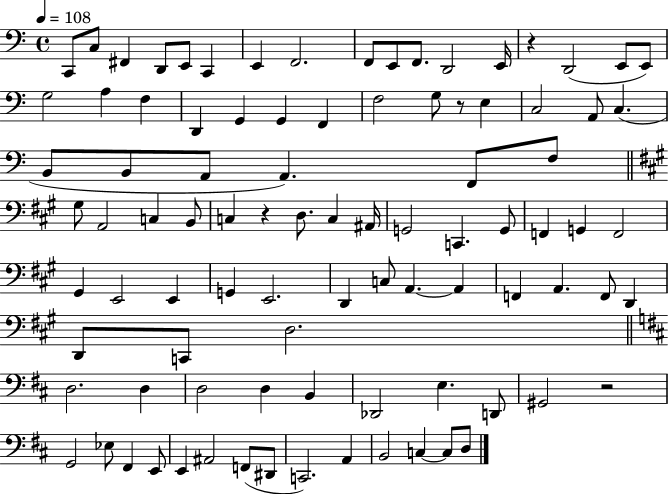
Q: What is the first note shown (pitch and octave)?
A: C2